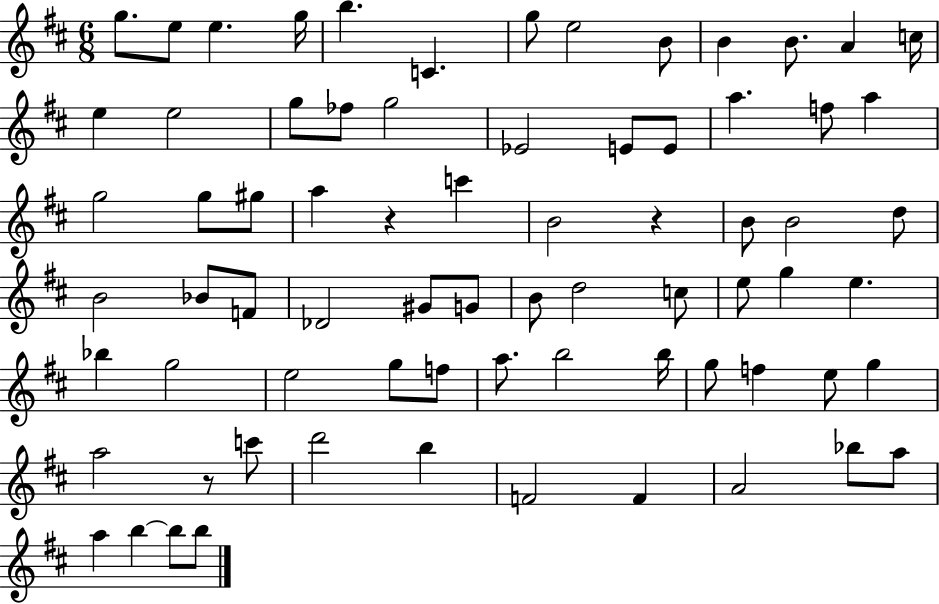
G5/e. E5/e E5/q. G5/s B5/q. C4/q. G5/e E5/h B4/e B4/q B4/e. A4/q C5/s E5/q E5/h G5/e Fb5/e G5/h Eb4/h E4/e E4/e A5/q. F5/e A5/q G5/h G5/e G#5/e A5/q R/q C6/q B4/h R/q B4/e B4/h D5/e B4/h Bb4/e F4/e Db4/h G#4/e G4/e B4/e D5/h C5/e E5/e G5/q E5/q. Bb5/q G5/h E5/h G5/e F5/e A5/e. B5/h B5/s G5/e F5/q E5/e G5/q A5/h R/e C6/e D6/h B5/q F4/h F4/q A4/h Bb5/e A5/e A5/q B5/q B5/e B5/e